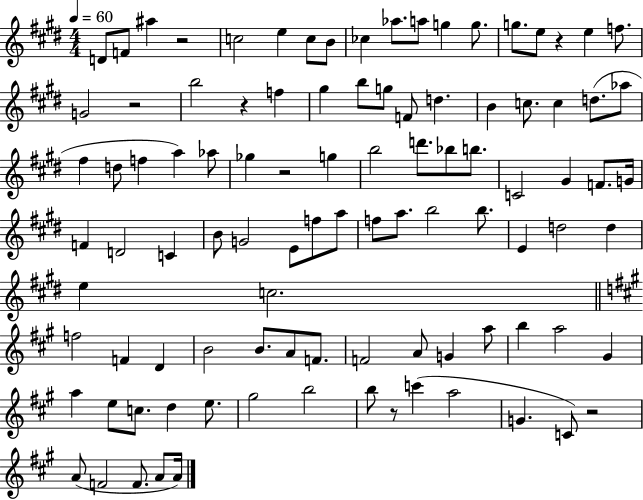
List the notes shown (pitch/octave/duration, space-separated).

D4/e F4/e A#5/q R/h C5/h E5/q C5/e B4/e Cb5/q Ab5/e. A5/e G5/q G5/e. G5/e. E5/e R/q E5/q F5/e. G4/h R/h B5/h R/q F5/q G#5/q B5/e G5/e F4/e D5/q. B4/q C5/e. C5/q D5/e. Ab5/e F#5/q D5/e F5/q A5/q Ab5/e Gb5/q R/h G5/q B5/h D6/e. Bb5/e B5/e. C4/h G#4/q F4/e. G4/s F4/q D4/h C4/q B4/e G4/h E4/e F5/e A5/e F5/e A5/e. B5/h B5/e. E4/q D5/h D5/q E5/q C5/h. F5/h F4/q D4/q B4/h B4/e. A4/e F4/e. F4/h A4/e G4/q A5/e B5/q A5/h G#4/q A5/q E5/e C5/e. D5/q E5/e. G#5/h B5/h B5/e R/e C6/q A5/h G4/q. C4/e R/h A4/e F4/h F4/e. A4/e A4/s